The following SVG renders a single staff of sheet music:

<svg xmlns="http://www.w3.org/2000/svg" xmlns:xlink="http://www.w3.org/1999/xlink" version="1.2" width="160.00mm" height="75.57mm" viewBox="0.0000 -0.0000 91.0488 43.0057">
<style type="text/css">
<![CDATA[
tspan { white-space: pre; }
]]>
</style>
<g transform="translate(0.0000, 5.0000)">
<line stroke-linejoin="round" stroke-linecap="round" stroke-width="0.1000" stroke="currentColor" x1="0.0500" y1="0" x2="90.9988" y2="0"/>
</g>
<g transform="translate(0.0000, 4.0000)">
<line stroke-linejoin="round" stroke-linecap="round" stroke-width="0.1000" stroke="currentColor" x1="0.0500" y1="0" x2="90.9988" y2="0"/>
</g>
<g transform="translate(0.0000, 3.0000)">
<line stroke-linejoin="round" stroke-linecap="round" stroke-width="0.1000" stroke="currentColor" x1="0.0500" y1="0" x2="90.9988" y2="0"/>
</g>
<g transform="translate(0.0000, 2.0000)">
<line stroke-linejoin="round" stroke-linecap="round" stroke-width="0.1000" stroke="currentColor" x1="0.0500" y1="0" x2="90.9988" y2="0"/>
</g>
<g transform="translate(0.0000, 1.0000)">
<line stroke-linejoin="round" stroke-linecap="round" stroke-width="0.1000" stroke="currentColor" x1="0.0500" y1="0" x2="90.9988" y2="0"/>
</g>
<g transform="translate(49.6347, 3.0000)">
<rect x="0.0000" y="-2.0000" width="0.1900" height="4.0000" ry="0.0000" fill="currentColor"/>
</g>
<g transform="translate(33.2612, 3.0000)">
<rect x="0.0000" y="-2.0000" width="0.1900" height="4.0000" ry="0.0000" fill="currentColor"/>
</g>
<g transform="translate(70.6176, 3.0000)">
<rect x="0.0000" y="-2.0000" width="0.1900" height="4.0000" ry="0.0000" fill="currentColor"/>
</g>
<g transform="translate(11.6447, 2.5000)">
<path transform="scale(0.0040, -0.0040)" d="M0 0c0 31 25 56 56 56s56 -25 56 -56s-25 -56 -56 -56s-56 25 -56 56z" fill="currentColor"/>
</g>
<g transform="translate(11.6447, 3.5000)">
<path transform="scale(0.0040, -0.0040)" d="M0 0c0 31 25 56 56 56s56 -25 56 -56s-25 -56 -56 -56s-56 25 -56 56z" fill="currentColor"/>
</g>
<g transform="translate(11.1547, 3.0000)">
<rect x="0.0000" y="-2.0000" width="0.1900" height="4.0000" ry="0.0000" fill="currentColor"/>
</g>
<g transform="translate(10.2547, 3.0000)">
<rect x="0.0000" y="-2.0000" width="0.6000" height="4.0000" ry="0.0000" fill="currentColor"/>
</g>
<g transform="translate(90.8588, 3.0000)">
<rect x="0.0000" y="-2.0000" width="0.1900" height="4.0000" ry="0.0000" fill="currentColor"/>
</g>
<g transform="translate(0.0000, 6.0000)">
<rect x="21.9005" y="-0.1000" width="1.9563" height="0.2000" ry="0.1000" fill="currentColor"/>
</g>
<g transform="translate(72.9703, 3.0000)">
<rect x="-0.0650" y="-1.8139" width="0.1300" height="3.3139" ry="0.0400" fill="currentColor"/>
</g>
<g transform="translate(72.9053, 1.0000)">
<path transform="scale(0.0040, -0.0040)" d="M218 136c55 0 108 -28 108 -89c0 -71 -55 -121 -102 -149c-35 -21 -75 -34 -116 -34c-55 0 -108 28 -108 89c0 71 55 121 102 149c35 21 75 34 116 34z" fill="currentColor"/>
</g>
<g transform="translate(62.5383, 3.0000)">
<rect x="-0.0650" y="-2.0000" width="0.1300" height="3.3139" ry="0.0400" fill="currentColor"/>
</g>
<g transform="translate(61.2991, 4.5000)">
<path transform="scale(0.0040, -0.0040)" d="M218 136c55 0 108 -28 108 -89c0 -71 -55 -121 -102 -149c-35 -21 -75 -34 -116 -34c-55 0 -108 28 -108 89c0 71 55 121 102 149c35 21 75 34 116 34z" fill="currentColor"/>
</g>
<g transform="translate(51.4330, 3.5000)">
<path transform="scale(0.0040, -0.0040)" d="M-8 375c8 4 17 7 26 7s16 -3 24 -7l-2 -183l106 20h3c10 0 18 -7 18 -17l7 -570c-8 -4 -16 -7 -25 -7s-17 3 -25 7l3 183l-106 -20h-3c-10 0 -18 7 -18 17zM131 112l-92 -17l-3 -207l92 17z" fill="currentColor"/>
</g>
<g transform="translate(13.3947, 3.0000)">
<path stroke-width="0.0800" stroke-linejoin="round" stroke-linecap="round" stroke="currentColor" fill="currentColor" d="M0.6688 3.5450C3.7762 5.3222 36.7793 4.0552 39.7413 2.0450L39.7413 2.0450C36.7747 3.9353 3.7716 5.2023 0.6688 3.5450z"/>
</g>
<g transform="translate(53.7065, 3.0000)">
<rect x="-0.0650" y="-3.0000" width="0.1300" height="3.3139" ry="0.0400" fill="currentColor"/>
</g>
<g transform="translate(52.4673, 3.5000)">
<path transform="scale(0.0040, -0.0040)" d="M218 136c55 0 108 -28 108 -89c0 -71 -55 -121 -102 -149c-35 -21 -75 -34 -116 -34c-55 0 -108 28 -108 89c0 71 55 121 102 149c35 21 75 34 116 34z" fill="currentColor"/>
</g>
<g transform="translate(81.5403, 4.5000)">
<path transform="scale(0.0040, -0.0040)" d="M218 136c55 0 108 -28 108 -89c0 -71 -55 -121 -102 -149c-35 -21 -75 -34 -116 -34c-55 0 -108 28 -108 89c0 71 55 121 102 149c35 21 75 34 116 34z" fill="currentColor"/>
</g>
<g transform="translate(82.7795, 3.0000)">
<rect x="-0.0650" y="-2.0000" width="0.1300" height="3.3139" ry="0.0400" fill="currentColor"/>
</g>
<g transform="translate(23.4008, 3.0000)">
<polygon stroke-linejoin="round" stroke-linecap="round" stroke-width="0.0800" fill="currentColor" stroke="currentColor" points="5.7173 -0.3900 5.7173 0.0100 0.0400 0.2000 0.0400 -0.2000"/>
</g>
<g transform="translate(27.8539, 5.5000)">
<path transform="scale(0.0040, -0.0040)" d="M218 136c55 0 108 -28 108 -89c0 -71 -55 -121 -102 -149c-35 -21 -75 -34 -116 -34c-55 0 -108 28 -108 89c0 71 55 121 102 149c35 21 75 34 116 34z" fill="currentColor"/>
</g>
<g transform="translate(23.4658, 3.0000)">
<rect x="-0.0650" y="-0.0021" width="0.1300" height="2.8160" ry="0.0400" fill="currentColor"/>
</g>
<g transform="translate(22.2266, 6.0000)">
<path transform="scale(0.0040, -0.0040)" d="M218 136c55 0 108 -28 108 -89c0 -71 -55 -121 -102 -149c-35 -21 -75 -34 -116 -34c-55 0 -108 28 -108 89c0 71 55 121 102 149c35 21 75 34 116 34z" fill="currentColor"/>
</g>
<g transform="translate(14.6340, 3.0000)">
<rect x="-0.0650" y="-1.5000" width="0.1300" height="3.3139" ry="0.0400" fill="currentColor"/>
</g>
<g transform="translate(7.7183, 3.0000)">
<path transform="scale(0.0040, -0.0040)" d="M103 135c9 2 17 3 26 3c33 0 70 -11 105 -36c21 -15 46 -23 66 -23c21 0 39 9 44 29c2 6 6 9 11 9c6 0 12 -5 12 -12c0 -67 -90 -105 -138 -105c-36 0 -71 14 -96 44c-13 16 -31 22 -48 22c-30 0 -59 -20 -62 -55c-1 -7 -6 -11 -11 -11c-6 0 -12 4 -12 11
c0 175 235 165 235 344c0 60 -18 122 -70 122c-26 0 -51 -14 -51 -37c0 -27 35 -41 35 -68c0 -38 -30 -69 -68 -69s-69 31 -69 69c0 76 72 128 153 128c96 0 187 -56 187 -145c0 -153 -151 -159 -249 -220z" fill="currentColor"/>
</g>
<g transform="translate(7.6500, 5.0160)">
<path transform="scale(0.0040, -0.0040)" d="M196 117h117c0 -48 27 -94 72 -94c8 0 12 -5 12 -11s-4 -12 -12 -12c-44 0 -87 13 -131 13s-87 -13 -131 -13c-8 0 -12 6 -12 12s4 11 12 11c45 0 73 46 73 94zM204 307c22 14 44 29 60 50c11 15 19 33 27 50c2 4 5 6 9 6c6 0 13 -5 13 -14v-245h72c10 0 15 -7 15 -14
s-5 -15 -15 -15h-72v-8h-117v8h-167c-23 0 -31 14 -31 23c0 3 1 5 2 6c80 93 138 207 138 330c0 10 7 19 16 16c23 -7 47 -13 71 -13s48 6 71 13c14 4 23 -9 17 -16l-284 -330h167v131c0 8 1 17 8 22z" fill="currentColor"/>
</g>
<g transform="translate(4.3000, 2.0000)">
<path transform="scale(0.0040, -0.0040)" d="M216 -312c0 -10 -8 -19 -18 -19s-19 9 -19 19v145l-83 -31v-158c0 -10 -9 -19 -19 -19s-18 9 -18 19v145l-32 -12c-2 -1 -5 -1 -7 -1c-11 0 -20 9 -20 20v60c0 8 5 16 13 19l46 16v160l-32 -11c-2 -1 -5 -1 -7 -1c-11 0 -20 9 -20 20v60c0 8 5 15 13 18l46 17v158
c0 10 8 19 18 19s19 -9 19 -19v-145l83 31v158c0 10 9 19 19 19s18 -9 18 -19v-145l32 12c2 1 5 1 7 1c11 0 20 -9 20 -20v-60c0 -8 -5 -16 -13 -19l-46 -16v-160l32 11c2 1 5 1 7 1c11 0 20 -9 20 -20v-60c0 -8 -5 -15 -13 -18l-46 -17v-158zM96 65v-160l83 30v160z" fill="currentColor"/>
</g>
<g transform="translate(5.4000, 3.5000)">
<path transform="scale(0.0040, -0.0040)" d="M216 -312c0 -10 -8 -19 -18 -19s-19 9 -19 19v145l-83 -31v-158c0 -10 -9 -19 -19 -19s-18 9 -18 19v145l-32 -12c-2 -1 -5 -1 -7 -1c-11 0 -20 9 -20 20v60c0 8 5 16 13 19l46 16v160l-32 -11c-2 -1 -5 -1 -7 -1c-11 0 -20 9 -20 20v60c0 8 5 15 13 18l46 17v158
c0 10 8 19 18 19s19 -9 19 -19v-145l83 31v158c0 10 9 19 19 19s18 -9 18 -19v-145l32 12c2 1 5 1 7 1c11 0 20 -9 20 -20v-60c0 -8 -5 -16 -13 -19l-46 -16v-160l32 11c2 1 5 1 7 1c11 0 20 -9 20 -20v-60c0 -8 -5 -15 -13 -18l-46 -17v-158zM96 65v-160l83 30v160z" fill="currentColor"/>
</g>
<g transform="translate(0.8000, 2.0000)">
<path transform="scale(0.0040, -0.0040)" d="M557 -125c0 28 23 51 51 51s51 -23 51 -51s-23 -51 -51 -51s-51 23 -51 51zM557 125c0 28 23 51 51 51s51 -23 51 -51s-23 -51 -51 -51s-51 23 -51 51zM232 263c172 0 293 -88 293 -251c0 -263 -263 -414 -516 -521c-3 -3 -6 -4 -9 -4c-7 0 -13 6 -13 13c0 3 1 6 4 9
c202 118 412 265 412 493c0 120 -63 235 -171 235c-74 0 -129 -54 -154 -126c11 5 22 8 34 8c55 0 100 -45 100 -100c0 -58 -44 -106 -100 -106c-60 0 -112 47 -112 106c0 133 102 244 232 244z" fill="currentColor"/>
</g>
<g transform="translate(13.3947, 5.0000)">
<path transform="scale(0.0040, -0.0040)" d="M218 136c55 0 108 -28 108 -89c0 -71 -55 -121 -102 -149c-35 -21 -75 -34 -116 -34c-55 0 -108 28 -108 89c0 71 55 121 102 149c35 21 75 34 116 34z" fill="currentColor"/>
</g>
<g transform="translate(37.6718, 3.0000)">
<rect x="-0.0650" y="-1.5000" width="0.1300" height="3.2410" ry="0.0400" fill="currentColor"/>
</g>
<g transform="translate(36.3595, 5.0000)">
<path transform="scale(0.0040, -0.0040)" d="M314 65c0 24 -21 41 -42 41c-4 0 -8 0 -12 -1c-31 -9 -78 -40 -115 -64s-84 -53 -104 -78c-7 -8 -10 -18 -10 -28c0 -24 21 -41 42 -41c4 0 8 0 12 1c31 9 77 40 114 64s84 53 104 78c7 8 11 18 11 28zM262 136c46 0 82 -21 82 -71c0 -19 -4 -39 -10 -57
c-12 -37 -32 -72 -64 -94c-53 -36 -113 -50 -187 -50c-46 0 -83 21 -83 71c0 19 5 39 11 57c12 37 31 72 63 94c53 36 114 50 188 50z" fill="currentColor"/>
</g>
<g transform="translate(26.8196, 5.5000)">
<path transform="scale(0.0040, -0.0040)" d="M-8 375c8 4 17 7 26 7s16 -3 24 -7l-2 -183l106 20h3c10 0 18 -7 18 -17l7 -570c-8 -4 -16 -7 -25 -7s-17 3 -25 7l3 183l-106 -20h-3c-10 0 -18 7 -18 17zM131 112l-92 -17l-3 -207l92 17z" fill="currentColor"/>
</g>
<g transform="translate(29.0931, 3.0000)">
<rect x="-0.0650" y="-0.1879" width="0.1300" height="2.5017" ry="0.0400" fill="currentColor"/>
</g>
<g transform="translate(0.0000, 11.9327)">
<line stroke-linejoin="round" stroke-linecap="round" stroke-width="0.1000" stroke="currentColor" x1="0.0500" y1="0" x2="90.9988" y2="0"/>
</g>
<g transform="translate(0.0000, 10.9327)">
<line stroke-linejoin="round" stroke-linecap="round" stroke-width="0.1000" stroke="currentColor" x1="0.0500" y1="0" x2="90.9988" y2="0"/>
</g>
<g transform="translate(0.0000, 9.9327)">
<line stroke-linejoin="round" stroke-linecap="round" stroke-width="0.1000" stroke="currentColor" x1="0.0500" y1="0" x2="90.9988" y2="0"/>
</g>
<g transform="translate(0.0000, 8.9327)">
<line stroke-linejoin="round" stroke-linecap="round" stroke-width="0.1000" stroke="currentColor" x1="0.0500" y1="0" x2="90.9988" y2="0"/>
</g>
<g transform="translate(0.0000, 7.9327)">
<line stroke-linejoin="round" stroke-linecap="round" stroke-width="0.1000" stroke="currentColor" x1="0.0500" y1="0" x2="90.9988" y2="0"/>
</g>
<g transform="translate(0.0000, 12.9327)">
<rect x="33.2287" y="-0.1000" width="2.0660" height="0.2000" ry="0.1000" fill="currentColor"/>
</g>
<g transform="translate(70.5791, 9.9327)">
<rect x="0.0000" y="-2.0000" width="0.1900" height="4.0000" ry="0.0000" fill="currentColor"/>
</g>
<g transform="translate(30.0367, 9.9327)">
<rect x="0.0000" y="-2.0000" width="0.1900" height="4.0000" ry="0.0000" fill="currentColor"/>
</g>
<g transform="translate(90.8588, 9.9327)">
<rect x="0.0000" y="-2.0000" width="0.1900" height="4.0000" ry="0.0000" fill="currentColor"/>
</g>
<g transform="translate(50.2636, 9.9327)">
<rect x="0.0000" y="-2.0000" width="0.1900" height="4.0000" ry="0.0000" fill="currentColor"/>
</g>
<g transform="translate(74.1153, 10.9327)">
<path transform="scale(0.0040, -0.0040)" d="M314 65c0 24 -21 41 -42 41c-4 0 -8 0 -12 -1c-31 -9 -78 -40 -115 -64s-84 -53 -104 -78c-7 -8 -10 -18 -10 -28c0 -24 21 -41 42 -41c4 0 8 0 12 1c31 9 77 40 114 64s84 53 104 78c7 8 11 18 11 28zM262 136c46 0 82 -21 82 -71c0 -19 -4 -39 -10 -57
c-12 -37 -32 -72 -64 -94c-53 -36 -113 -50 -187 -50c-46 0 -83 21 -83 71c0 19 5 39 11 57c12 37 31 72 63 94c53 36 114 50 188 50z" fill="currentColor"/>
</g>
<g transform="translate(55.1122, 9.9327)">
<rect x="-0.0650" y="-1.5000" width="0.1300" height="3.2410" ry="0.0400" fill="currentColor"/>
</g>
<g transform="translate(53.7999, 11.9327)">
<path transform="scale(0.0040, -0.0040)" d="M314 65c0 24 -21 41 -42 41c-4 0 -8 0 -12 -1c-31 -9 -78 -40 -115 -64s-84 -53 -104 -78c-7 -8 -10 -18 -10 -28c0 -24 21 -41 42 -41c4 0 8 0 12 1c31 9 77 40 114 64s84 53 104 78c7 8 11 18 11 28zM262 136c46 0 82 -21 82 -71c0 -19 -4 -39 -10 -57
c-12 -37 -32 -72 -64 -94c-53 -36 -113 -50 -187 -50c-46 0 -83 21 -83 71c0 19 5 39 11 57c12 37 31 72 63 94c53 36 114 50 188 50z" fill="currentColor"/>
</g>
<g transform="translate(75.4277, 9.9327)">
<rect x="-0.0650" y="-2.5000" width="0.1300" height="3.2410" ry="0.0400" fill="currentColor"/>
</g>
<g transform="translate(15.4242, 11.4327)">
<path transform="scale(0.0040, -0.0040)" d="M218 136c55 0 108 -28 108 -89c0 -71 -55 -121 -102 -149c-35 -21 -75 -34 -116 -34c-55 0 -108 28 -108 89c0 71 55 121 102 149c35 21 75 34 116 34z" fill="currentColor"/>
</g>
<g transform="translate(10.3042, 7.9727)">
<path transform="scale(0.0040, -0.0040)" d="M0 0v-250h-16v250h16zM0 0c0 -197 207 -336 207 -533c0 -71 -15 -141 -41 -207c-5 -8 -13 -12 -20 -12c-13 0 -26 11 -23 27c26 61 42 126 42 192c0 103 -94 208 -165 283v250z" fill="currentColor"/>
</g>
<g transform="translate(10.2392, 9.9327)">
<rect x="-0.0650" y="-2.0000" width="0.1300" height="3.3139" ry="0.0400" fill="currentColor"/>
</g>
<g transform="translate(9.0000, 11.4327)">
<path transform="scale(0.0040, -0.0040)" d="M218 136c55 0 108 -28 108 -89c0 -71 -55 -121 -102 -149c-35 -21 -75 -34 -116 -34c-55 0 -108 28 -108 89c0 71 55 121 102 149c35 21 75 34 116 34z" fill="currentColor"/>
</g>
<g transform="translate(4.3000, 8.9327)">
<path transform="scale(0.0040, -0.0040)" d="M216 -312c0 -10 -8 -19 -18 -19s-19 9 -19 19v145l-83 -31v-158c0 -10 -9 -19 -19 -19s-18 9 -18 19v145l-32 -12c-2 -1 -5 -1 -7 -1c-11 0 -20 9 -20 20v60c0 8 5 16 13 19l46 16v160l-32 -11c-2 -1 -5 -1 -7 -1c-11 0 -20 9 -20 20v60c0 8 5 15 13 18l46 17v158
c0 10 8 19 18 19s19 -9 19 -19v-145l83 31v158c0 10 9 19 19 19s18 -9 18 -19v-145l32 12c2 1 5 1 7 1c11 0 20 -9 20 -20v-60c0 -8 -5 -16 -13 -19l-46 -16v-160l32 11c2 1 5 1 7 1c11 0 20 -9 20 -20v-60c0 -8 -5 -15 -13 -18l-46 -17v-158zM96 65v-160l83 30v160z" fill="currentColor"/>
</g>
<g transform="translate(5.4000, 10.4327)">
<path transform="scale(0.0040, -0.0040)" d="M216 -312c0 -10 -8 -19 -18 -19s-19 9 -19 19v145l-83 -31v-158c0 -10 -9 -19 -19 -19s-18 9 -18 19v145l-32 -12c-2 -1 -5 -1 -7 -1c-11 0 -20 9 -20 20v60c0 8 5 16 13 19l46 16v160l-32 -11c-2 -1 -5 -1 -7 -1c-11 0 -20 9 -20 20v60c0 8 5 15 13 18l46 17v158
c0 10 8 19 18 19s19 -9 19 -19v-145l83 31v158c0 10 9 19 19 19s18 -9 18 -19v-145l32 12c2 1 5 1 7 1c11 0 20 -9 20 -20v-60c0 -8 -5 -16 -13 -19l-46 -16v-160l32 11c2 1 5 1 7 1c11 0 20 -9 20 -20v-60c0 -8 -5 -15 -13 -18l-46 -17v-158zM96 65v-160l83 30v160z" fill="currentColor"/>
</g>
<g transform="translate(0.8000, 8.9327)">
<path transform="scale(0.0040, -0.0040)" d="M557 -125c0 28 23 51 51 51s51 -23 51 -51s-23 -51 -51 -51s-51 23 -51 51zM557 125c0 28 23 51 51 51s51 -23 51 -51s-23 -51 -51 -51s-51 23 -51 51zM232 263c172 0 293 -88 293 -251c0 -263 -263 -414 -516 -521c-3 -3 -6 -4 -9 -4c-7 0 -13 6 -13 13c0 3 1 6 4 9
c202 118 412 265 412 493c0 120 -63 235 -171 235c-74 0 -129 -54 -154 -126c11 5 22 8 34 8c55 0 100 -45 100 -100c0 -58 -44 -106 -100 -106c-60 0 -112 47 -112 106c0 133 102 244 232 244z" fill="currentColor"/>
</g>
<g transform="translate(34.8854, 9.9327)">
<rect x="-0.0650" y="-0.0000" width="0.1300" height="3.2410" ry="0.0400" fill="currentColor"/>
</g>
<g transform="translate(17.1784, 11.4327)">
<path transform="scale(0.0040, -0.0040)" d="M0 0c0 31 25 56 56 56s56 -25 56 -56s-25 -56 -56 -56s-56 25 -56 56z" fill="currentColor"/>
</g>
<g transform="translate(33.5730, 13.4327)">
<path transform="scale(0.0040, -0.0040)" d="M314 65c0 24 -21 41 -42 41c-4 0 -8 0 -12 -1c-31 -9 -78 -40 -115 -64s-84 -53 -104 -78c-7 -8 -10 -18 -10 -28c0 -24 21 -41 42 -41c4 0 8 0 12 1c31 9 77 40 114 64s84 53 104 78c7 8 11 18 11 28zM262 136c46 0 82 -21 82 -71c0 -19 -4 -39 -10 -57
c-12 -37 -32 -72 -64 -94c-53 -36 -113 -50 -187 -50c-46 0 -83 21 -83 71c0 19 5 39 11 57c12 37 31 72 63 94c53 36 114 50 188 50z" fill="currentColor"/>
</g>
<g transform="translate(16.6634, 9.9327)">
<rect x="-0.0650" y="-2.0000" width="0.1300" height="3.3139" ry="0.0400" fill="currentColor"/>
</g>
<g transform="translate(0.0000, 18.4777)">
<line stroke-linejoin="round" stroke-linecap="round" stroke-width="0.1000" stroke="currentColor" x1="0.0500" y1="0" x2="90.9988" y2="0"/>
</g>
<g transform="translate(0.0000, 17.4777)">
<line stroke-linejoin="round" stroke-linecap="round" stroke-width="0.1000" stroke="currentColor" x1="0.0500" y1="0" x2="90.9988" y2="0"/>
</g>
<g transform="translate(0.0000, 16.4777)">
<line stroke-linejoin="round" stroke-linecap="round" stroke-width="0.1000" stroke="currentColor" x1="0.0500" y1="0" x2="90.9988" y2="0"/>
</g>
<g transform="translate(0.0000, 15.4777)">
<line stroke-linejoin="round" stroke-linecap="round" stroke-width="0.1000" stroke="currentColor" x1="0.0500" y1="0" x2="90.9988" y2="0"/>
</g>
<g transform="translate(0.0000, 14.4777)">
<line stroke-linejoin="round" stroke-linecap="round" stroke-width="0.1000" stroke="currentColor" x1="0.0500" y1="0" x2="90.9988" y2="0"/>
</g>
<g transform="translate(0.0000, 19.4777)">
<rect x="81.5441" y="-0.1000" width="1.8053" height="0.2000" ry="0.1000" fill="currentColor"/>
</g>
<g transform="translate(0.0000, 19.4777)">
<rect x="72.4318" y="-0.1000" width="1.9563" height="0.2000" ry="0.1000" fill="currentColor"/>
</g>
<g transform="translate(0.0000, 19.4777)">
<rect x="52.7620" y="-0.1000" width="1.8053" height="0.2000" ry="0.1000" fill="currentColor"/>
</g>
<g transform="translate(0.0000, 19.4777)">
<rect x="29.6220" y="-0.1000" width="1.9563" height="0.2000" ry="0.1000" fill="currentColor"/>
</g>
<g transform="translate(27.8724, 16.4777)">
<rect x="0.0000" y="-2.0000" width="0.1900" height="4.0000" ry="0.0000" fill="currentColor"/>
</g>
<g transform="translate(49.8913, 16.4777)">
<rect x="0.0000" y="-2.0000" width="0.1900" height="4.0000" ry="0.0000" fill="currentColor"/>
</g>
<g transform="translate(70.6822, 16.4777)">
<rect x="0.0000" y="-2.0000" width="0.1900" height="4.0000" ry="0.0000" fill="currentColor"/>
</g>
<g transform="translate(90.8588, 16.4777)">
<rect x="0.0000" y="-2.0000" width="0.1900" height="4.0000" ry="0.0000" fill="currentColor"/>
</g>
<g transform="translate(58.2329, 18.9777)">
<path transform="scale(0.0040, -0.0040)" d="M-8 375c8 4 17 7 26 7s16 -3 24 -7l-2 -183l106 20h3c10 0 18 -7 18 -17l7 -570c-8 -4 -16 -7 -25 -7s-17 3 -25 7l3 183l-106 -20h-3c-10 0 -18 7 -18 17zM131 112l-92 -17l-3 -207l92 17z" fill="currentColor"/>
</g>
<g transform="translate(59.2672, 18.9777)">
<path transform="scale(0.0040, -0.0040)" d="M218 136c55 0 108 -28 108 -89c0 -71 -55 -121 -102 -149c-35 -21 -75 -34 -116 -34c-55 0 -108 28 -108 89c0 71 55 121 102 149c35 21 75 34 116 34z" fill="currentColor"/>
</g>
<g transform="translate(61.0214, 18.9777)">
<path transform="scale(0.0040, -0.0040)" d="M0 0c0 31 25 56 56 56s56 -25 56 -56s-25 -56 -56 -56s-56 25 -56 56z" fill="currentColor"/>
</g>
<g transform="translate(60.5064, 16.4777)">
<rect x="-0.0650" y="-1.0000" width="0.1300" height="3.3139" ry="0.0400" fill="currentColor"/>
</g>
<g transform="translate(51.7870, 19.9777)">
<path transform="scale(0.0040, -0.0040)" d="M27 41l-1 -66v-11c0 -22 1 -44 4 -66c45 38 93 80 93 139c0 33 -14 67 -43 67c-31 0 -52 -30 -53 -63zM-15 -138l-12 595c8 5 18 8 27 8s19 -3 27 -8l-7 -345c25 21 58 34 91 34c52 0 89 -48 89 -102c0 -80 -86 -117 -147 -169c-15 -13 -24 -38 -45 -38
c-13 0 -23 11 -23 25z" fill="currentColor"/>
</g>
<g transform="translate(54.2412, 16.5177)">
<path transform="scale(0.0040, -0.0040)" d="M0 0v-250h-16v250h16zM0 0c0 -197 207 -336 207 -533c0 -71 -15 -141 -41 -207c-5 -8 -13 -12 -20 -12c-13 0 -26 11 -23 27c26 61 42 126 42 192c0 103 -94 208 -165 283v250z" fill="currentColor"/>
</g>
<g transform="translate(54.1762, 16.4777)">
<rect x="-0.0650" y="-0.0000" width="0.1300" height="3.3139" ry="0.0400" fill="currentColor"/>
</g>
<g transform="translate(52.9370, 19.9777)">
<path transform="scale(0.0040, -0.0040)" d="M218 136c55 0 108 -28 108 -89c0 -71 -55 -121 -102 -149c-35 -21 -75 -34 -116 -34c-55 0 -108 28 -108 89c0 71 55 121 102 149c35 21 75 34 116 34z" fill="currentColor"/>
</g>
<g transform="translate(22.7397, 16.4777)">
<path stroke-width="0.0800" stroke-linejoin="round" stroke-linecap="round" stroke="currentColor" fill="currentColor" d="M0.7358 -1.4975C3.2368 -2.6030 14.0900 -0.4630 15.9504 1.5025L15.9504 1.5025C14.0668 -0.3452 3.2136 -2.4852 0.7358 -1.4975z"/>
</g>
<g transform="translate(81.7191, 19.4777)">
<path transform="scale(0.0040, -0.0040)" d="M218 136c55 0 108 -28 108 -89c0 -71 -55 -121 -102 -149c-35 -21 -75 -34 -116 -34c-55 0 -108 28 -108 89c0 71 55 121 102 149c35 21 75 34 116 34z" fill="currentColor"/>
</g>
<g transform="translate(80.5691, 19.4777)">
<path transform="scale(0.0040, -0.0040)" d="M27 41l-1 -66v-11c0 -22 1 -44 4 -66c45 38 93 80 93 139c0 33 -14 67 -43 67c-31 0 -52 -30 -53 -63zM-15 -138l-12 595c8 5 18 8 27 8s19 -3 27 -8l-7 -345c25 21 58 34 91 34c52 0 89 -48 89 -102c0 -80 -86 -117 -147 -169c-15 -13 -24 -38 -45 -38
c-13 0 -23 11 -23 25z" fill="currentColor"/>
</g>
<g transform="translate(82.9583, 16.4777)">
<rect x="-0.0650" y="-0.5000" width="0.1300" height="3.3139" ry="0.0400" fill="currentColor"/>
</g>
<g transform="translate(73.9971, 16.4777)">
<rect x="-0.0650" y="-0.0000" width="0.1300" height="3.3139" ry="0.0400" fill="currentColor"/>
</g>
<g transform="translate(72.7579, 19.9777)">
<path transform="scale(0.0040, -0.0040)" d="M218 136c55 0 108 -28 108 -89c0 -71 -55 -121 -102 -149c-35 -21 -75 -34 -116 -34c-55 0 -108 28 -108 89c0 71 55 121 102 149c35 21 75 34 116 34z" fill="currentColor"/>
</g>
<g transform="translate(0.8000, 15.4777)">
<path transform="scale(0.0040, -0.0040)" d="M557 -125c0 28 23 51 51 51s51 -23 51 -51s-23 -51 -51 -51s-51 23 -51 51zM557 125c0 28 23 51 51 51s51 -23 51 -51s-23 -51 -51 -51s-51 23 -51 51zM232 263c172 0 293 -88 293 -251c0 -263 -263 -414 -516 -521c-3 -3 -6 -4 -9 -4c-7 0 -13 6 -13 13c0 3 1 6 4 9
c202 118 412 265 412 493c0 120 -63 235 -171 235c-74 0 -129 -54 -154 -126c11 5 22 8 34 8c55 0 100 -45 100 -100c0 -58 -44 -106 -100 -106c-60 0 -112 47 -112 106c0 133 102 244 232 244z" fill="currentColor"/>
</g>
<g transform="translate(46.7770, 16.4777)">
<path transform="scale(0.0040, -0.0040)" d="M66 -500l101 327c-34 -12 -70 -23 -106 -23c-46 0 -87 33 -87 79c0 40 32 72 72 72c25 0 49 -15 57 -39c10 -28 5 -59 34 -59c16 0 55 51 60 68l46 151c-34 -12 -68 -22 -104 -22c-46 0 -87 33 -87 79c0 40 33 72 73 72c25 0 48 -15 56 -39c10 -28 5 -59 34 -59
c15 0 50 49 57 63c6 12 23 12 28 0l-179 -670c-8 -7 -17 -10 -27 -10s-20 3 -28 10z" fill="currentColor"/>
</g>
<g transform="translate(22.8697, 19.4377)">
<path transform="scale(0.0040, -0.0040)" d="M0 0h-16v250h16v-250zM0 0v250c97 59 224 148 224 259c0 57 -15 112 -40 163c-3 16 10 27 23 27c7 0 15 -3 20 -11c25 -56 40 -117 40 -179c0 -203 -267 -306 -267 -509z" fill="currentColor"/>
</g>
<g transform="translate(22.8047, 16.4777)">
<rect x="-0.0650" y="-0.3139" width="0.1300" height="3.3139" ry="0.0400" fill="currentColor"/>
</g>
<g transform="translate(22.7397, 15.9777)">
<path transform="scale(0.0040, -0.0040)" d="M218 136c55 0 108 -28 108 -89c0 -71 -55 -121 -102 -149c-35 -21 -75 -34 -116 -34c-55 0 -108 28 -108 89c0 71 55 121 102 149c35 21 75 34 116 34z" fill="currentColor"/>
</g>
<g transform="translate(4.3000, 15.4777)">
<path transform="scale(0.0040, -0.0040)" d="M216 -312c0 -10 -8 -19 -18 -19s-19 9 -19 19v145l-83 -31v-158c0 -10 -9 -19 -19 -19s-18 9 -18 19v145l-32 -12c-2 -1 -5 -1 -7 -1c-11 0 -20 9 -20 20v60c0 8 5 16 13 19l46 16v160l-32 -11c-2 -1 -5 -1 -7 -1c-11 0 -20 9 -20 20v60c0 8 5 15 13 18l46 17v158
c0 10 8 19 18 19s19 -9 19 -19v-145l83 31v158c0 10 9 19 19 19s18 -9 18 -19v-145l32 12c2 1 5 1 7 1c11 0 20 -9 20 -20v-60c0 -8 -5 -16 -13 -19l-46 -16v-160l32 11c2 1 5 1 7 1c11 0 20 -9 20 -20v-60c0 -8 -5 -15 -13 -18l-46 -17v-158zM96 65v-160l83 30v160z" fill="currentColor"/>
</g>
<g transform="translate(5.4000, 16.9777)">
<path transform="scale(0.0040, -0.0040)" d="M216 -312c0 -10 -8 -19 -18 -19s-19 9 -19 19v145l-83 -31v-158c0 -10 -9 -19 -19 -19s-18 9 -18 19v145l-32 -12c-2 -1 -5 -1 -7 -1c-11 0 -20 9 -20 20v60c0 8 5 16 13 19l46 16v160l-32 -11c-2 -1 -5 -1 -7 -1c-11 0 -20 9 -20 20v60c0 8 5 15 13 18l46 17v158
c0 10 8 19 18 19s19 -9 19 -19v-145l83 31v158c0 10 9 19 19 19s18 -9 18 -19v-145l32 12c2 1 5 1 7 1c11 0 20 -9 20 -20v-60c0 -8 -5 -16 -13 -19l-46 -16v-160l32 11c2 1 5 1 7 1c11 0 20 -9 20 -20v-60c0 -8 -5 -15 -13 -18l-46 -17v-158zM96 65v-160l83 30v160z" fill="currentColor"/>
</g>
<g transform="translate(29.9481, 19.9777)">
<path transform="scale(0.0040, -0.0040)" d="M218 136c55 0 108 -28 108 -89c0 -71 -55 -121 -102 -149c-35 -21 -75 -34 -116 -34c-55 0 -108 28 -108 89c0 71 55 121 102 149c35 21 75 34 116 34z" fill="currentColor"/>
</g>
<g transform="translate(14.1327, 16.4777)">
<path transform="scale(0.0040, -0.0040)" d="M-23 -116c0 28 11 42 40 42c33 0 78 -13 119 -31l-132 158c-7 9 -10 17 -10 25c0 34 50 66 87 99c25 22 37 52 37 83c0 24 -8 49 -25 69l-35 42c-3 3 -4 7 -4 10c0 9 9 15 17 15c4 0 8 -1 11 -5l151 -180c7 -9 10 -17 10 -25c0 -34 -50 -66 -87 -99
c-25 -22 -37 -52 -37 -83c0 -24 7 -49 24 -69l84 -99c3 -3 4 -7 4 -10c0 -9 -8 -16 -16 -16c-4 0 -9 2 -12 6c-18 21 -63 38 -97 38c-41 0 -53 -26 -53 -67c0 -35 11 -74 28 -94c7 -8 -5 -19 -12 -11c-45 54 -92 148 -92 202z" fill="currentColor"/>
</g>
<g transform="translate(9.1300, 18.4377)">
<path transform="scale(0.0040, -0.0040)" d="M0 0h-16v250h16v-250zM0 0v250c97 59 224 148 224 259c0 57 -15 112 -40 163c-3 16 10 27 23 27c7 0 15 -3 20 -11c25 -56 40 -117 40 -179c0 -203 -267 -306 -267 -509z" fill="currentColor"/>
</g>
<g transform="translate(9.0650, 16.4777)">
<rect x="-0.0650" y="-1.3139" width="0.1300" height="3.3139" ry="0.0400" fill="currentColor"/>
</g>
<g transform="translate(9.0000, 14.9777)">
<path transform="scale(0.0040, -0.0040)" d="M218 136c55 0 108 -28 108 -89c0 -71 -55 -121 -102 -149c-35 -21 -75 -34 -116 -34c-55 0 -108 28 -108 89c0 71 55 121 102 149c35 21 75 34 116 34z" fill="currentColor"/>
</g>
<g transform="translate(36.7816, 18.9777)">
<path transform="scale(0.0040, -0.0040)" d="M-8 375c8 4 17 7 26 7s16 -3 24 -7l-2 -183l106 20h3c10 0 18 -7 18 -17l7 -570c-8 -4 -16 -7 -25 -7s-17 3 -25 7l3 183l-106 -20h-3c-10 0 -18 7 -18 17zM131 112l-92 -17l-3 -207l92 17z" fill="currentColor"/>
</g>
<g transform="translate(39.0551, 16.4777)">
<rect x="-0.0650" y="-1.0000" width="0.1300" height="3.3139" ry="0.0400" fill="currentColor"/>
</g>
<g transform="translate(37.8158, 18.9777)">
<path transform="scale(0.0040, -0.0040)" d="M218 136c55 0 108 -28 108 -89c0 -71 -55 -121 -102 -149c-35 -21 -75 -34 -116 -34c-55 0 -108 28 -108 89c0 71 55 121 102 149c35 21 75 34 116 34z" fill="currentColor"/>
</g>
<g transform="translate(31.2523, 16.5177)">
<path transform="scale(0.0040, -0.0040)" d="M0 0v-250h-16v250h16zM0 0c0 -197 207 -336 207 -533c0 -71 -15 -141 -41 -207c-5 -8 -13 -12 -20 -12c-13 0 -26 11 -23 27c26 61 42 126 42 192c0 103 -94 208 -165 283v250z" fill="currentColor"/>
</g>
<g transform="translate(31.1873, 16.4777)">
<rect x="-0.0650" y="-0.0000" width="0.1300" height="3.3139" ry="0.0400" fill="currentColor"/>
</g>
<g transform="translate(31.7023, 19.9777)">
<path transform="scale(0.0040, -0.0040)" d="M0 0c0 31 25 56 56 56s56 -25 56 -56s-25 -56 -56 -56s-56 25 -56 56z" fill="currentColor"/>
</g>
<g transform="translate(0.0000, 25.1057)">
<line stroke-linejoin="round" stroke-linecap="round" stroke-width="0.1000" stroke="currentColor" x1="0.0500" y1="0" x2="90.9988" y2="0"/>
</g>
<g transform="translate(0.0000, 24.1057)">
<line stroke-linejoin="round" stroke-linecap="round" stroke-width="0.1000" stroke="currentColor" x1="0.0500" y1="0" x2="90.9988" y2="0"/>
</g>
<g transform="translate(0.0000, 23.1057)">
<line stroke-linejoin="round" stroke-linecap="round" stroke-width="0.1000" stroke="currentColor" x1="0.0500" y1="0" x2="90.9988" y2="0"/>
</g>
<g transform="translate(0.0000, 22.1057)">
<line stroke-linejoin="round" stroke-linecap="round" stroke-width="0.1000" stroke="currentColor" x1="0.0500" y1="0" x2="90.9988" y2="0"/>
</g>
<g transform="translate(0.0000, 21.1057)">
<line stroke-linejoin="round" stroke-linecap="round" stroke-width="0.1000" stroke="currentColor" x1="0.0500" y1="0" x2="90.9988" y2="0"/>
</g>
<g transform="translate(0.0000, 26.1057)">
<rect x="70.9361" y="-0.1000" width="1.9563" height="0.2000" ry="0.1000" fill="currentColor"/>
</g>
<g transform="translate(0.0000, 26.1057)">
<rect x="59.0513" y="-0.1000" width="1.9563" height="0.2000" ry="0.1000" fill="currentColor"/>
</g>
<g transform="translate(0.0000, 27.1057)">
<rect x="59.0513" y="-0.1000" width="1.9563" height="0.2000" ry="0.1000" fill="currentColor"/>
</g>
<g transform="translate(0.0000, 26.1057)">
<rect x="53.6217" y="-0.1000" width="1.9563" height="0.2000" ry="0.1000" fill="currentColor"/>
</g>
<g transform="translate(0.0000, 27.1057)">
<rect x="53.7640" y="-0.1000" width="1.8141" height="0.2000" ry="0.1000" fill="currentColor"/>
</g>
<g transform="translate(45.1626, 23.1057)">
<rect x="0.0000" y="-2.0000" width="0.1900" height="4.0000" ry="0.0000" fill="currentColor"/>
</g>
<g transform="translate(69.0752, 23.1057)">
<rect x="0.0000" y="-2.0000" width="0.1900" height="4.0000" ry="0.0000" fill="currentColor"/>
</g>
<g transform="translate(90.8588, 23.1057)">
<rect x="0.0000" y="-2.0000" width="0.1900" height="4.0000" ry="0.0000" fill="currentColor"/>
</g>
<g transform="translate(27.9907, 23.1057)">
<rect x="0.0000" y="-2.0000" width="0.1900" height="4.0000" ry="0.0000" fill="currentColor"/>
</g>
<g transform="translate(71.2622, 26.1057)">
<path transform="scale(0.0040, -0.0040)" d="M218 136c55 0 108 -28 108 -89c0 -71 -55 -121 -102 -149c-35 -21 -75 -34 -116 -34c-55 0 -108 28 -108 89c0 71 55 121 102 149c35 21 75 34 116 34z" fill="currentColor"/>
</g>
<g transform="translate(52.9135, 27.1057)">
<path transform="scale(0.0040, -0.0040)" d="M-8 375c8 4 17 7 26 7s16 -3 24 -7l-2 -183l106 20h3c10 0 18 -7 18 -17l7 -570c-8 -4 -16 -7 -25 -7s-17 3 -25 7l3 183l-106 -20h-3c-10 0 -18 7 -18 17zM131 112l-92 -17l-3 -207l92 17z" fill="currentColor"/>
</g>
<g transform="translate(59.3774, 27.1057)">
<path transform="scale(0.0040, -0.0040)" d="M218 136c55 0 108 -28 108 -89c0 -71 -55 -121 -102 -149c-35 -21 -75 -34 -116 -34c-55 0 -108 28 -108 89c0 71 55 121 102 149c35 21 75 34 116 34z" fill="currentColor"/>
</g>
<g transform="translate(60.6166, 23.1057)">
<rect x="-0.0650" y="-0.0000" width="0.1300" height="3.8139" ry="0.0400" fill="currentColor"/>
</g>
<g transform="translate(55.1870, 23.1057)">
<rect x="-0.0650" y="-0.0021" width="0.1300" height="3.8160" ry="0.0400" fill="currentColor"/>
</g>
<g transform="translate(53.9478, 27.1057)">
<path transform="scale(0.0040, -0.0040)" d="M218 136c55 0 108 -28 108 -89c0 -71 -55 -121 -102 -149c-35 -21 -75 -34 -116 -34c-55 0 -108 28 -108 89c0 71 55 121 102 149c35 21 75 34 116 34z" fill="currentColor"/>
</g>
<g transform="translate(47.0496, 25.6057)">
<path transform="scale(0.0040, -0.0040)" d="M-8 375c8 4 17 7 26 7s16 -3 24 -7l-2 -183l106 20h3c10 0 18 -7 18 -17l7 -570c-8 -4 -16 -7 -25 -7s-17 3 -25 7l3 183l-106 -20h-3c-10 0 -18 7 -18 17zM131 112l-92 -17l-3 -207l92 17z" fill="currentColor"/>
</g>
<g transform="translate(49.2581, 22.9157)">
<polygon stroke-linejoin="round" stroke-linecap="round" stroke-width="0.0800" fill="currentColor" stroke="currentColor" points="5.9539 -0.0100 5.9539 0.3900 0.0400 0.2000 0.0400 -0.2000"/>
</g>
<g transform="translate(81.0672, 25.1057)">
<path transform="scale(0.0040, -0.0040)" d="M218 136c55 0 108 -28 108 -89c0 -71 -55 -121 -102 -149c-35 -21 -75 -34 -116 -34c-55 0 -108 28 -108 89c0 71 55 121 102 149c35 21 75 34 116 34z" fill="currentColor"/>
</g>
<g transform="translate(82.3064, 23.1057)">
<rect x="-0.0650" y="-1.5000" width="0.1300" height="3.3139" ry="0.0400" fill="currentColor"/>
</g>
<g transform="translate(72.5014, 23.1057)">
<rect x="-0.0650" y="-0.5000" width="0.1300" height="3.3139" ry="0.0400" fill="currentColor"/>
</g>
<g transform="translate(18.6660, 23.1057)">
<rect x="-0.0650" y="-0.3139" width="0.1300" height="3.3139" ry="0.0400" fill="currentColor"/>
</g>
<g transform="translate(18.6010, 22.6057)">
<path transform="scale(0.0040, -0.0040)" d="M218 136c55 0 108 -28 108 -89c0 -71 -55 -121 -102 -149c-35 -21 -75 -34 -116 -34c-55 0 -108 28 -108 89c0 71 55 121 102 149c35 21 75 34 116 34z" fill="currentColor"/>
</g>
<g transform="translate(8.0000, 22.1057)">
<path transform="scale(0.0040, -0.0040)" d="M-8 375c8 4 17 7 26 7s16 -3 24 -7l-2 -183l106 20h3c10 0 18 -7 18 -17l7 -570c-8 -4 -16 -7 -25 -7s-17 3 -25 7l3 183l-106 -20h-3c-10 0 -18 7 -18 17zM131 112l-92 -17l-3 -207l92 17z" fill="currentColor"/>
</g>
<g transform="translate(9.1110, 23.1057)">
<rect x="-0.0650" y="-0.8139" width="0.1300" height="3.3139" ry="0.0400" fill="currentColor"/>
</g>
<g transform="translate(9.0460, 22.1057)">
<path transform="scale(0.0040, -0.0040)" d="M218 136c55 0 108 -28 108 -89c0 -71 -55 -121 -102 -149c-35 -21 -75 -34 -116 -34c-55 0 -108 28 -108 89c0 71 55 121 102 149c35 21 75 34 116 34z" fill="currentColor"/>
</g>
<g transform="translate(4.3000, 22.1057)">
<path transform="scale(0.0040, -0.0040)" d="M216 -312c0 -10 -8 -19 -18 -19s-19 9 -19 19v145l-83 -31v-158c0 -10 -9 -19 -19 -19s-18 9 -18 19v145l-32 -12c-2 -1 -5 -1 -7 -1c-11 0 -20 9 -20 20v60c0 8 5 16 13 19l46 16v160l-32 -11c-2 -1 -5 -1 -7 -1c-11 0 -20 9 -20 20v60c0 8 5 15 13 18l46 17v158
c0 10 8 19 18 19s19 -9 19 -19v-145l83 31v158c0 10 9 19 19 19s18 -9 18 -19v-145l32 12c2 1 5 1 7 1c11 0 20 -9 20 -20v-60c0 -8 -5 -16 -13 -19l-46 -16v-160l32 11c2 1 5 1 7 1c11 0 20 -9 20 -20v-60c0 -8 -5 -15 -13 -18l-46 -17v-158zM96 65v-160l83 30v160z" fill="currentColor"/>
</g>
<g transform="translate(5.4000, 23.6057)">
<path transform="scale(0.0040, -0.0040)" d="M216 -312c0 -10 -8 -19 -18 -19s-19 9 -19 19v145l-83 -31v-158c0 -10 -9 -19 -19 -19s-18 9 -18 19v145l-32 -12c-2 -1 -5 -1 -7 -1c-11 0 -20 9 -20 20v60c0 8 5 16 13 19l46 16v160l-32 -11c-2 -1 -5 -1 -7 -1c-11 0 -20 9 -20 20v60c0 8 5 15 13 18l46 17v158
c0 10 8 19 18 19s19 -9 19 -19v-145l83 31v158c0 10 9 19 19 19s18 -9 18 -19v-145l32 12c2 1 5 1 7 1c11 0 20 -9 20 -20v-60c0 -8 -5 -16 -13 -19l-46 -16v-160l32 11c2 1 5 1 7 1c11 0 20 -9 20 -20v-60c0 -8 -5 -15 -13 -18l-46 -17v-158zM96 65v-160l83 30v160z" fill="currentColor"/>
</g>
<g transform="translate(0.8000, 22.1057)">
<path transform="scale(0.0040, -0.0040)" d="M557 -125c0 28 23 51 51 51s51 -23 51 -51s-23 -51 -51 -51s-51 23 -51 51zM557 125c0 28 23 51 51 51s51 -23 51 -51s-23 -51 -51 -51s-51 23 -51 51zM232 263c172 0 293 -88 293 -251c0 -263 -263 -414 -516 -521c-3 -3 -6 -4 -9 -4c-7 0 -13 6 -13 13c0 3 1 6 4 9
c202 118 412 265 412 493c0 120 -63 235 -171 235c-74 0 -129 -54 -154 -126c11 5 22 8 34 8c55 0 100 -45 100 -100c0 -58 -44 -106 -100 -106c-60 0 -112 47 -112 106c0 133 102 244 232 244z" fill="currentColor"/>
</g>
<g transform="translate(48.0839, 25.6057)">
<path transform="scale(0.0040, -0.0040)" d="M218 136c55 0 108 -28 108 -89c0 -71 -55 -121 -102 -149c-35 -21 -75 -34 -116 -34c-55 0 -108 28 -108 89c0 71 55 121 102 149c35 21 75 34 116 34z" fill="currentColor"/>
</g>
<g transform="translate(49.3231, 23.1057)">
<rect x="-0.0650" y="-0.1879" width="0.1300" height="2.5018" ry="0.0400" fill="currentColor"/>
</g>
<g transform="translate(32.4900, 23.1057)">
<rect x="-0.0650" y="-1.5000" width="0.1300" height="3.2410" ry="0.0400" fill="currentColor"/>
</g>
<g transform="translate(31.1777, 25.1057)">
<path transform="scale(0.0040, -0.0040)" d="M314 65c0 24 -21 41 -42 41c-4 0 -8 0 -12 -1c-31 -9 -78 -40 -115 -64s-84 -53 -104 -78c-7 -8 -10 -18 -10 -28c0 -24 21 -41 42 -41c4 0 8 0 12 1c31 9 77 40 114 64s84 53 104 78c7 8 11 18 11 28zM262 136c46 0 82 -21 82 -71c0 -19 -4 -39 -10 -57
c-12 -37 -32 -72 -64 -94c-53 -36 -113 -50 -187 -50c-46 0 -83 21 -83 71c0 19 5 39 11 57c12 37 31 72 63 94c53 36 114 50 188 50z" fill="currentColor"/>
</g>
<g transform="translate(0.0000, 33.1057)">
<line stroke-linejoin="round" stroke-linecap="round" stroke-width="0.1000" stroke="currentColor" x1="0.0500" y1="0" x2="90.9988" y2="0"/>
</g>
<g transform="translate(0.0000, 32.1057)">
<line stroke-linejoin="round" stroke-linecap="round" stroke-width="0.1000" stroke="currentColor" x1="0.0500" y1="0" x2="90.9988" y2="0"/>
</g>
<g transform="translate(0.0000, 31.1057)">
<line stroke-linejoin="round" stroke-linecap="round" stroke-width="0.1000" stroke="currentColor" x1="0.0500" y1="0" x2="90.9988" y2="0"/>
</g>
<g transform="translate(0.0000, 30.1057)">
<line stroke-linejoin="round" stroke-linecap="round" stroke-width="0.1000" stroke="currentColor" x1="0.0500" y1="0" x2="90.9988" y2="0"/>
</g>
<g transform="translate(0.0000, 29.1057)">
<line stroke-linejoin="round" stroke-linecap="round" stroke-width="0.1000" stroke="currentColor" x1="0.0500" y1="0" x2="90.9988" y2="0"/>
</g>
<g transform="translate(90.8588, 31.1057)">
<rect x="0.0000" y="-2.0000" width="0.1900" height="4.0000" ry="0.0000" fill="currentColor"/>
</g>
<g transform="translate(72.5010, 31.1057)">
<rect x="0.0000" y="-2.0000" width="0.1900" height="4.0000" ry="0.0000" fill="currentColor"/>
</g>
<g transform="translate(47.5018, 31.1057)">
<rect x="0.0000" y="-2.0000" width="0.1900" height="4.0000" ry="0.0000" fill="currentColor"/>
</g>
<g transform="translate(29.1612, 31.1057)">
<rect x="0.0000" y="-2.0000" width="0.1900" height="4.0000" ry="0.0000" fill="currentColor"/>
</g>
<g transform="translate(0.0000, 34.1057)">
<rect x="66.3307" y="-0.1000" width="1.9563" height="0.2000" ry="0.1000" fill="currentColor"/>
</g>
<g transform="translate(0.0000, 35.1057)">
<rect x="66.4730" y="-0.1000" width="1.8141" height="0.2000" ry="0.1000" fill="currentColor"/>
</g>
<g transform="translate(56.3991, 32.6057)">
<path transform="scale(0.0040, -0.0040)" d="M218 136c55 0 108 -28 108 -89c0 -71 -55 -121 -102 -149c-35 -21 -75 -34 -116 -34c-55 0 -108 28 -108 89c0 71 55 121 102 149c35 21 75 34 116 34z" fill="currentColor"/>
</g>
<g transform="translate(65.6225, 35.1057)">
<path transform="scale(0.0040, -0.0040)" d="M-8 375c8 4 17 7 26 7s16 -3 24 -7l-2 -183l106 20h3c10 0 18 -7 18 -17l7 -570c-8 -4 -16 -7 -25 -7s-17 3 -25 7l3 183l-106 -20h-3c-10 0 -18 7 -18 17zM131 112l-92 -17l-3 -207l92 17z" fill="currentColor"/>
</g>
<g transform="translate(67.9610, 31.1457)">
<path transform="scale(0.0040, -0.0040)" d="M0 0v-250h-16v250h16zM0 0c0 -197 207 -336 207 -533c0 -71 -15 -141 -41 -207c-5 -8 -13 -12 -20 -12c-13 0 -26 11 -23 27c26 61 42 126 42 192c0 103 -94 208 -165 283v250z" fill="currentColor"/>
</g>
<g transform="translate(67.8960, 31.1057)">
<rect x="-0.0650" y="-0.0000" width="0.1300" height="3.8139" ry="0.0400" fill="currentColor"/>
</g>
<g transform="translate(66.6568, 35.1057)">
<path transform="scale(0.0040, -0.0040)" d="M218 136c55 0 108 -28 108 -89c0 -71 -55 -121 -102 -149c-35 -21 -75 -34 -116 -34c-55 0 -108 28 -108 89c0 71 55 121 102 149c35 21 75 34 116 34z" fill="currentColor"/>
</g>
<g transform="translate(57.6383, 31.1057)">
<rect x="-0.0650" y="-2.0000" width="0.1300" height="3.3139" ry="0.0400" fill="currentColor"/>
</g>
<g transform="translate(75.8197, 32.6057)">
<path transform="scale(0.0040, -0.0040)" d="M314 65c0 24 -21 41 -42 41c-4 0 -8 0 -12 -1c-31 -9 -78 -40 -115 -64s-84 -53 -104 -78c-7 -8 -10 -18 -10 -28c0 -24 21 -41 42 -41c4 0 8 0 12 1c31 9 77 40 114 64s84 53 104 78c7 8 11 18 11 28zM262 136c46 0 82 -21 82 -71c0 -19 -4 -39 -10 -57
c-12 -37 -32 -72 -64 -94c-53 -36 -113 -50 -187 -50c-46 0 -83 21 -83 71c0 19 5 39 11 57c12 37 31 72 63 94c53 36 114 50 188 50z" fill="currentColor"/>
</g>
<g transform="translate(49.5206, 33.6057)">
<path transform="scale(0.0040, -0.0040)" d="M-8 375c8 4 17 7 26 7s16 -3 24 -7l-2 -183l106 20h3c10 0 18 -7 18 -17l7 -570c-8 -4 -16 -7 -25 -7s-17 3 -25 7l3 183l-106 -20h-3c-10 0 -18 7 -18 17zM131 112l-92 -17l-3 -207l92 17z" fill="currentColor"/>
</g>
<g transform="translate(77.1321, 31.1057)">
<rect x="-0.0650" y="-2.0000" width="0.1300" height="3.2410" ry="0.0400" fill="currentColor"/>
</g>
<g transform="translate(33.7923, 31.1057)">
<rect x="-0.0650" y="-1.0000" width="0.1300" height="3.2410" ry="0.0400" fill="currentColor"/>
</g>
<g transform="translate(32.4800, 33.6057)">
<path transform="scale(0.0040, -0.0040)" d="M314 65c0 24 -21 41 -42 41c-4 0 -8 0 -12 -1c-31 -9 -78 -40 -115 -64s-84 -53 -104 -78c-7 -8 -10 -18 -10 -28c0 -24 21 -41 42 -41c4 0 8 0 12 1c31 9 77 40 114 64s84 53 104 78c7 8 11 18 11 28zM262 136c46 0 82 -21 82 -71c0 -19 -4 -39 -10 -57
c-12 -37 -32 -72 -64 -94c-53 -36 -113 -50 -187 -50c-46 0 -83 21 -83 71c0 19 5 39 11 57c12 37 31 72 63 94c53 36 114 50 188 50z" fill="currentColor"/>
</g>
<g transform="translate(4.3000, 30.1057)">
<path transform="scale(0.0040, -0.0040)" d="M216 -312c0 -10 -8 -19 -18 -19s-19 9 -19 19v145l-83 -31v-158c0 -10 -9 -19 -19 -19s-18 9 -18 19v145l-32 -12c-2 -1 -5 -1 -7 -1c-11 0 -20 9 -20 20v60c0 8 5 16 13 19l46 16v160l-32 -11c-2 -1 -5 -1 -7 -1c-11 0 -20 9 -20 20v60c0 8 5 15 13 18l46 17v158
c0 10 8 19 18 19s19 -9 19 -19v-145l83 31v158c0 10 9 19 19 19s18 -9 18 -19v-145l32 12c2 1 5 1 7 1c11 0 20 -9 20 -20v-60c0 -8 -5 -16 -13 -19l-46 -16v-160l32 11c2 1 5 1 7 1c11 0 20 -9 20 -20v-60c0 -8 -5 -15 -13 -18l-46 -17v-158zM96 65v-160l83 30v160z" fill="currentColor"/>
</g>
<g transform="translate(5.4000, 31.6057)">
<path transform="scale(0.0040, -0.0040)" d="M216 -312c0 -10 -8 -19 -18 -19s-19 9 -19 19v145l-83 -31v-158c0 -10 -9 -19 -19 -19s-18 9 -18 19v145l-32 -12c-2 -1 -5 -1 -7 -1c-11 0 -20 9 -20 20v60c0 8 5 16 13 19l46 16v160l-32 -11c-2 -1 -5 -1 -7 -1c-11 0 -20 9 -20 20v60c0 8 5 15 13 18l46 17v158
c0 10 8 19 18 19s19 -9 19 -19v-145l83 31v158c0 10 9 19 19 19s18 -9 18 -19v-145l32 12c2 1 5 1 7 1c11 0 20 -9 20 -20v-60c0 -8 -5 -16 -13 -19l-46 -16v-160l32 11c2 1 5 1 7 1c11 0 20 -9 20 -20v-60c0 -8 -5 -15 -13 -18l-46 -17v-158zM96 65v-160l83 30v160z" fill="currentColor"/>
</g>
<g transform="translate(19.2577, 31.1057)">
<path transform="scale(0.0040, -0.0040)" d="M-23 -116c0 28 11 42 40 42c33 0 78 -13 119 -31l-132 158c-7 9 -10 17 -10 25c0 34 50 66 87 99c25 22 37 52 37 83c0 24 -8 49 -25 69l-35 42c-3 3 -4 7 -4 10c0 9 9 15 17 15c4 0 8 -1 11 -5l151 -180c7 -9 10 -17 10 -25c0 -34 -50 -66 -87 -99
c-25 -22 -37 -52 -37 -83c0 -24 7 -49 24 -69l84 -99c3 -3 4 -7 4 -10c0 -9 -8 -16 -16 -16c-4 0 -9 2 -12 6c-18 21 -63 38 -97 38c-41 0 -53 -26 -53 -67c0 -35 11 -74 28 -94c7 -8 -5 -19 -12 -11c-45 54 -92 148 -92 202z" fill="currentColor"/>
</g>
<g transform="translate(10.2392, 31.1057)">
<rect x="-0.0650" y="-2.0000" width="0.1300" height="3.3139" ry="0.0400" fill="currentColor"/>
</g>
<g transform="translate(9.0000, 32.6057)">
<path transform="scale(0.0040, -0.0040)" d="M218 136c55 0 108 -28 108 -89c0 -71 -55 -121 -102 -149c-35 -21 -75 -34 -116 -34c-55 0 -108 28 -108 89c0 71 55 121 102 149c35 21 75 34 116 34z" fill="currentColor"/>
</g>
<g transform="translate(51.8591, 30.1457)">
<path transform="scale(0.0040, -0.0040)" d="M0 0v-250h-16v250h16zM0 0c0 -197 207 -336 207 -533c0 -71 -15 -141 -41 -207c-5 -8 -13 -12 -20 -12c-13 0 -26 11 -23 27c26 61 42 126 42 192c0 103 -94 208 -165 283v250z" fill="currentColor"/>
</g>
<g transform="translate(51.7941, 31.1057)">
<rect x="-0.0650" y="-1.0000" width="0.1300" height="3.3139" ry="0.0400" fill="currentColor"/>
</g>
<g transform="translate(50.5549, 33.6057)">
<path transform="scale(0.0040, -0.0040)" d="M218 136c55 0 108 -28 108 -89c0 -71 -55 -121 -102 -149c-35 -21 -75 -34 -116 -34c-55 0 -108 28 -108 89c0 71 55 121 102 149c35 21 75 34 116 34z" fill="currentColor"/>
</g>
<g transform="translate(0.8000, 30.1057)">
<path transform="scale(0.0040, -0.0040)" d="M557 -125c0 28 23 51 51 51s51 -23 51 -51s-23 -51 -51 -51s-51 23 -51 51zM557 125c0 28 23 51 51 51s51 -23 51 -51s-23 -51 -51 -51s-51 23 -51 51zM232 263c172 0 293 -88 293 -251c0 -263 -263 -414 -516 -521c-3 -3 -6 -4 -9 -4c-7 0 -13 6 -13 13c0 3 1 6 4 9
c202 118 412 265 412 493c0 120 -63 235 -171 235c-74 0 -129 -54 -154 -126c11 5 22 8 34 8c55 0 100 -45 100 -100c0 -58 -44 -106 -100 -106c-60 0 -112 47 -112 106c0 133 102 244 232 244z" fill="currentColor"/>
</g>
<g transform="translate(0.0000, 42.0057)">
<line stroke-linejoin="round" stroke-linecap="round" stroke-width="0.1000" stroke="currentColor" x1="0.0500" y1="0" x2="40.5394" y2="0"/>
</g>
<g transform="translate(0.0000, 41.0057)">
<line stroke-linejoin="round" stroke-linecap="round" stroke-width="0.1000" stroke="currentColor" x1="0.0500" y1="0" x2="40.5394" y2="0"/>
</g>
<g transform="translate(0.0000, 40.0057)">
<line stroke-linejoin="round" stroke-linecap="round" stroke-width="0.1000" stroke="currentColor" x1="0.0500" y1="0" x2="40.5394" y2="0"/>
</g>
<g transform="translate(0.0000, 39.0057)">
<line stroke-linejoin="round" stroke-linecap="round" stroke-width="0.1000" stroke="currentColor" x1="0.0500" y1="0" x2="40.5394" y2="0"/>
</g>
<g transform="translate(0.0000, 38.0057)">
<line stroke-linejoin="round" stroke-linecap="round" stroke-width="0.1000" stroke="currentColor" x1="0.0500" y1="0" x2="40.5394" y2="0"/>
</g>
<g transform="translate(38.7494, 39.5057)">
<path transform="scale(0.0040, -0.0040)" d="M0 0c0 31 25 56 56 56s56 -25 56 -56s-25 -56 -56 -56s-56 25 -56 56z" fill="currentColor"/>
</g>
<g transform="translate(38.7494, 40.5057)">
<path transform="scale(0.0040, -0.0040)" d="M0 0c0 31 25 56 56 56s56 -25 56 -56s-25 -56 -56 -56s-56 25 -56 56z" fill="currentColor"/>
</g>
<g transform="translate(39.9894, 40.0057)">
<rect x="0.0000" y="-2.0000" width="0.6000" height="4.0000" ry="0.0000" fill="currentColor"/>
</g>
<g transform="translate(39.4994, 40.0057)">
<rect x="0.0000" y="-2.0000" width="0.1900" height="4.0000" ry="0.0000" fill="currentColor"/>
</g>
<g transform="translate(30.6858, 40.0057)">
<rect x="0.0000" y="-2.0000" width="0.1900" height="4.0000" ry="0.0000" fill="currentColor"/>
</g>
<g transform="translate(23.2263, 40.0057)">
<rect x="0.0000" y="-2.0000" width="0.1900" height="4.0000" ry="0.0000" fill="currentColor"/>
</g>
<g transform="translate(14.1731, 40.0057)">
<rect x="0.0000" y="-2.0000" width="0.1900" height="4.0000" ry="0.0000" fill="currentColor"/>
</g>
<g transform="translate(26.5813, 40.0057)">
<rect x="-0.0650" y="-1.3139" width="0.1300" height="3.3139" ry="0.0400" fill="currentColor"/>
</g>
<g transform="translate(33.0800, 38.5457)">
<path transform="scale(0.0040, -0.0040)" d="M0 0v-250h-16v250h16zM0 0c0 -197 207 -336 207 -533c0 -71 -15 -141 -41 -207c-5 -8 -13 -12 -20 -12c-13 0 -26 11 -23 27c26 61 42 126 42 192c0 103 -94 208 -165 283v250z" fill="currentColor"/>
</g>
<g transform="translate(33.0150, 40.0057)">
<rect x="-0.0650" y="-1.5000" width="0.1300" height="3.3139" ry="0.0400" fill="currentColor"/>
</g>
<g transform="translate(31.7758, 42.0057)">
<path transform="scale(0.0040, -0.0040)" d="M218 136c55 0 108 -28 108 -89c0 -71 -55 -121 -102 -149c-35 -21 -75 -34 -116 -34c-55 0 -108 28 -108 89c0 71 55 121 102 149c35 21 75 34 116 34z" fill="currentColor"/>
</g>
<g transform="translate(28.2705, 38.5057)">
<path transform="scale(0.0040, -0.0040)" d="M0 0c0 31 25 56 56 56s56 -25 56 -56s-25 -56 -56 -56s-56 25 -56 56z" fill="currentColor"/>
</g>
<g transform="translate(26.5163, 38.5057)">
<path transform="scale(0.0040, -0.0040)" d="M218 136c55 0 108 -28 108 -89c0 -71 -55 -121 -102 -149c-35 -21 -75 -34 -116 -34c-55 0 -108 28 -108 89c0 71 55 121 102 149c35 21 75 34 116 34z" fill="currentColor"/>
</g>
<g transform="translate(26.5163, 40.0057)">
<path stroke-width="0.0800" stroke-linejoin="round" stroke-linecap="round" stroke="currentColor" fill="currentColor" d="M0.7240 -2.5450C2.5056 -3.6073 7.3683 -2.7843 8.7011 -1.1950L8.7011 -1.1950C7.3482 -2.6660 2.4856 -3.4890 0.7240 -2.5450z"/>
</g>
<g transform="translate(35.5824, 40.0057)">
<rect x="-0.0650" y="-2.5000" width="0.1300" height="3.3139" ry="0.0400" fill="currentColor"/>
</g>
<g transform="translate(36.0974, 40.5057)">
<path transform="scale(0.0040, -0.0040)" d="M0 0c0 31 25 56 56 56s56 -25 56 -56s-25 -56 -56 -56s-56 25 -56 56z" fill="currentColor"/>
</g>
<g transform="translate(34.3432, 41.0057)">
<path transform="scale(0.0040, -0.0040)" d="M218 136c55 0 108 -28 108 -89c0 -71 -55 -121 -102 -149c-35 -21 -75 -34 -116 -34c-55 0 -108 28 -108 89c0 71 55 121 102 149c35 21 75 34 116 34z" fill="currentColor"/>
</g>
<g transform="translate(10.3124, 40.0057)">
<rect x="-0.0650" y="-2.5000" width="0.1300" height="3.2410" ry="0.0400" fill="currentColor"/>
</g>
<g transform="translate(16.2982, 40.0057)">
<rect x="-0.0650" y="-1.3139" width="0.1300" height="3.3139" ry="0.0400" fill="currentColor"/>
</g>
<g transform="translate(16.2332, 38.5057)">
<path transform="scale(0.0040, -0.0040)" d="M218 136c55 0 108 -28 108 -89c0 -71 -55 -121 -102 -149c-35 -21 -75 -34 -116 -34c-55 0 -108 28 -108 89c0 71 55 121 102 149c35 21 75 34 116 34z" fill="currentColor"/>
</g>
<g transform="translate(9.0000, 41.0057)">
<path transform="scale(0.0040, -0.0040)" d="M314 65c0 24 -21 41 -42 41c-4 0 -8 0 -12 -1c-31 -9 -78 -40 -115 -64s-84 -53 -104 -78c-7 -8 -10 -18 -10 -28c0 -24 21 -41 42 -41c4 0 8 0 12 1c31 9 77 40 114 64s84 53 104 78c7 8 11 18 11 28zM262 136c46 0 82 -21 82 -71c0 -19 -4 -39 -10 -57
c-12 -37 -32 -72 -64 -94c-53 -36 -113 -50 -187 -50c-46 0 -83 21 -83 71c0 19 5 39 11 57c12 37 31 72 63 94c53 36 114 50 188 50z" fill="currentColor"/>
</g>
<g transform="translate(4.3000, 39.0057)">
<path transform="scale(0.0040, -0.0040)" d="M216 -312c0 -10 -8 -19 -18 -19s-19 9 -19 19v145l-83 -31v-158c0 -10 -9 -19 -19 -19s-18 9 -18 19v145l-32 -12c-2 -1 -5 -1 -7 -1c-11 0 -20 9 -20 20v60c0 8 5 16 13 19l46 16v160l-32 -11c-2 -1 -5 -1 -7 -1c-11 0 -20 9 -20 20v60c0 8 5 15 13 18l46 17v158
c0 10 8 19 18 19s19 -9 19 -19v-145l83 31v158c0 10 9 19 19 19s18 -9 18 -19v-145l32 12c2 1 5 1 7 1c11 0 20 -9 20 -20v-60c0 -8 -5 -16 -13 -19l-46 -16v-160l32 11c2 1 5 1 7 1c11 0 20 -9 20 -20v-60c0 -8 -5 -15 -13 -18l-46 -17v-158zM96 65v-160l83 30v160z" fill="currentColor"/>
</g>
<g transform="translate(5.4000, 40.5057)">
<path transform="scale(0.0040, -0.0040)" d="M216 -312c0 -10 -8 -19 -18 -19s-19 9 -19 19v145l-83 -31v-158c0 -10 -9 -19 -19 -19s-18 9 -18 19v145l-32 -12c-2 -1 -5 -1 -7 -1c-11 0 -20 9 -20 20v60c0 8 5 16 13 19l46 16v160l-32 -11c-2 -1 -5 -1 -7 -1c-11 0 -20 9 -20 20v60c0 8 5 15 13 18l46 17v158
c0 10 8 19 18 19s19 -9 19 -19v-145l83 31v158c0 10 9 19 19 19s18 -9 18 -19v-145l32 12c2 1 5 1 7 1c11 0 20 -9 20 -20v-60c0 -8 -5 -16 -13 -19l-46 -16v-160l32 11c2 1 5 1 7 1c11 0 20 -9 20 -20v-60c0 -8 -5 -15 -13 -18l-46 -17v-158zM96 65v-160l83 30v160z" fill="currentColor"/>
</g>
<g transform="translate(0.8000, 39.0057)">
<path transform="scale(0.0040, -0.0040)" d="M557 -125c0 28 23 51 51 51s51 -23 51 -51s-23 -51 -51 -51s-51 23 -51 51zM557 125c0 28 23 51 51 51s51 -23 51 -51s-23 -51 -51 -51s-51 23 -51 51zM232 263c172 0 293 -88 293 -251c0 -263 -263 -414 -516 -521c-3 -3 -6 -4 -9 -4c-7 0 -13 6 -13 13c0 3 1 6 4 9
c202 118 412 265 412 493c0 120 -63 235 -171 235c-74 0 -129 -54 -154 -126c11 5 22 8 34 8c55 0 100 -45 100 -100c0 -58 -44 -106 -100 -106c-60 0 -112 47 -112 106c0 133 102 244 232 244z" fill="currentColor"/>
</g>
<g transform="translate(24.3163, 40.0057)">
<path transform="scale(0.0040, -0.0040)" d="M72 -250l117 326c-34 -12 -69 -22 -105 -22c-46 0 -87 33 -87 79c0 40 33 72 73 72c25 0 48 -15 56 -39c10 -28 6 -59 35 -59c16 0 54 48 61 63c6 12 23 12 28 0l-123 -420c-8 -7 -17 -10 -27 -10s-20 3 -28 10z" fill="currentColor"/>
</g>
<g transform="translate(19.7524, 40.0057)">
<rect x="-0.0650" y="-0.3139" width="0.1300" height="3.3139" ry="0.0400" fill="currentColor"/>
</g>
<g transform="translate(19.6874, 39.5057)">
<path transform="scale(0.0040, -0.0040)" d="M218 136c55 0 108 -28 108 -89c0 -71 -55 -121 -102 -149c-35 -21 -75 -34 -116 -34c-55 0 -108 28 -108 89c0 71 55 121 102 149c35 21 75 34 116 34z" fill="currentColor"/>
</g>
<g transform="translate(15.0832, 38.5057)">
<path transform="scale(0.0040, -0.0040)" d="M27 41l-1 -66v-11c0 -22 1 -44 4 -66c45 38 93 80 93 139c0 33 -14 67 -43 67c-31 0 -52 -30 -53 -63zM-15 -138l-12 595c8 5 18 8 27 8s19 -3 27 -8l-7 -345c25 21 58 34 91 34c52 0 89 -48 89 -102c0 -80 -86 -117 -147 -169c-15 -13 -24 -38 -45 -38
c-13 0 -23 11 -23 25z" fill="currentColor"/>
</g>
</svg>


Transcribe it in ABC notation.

X:1
T:
M:2/4
L:1/8
K:D clef=bass
|: (G,,2 E,, =F,, | G,,4 | =C,2) A,,2 | A,2 A,,2 |
A,, A,,3 | D,,4 | G,,4 | B,,4 |
G, z2 (E, | D,,3/2 =F,,2) z/2 | _D,, =F,,3 | D,,2 _E,,2 |
=F,2 E,2 | G,,4 | =F,, =C,, =C,,2 | E,,2 G,,2 |
A,,2 z2 | F,,4 | =F,, A,,2 =C,, | A,,4 |
B,,4 | _G,2 E,2 | z (G,3 | G,, B,,3) :|